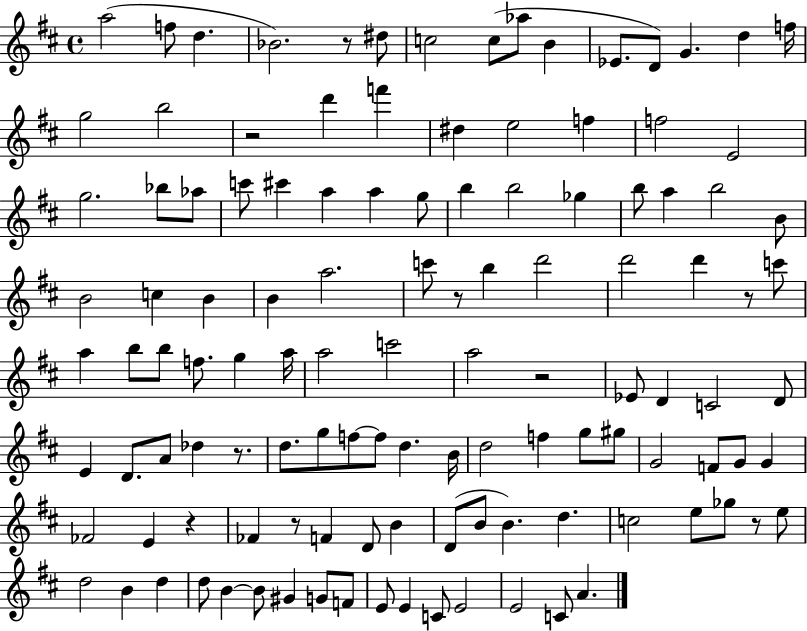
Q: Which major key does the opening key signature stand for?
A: D major